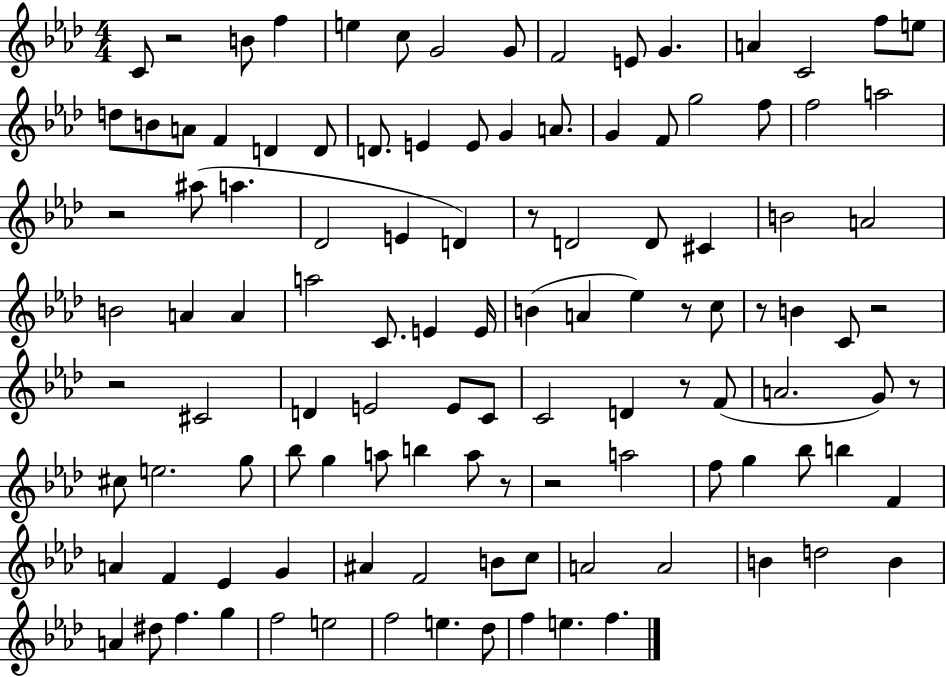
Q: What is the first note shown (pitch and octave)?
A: C4